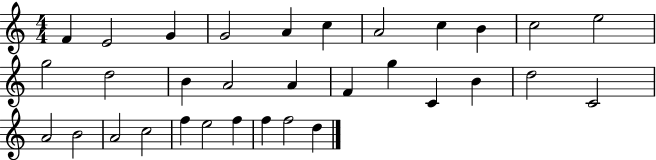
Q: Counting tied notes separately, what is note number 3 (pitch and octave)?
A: G4